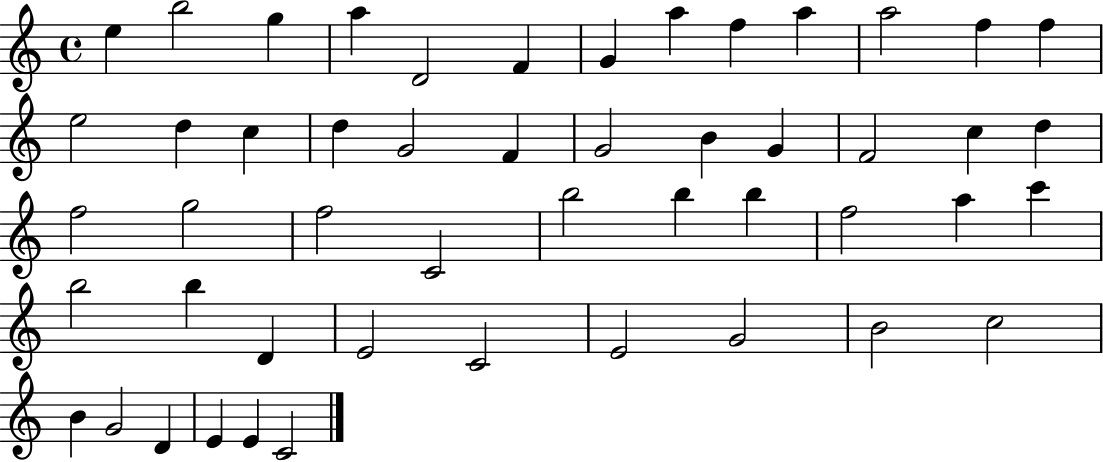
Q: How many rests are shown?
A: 0